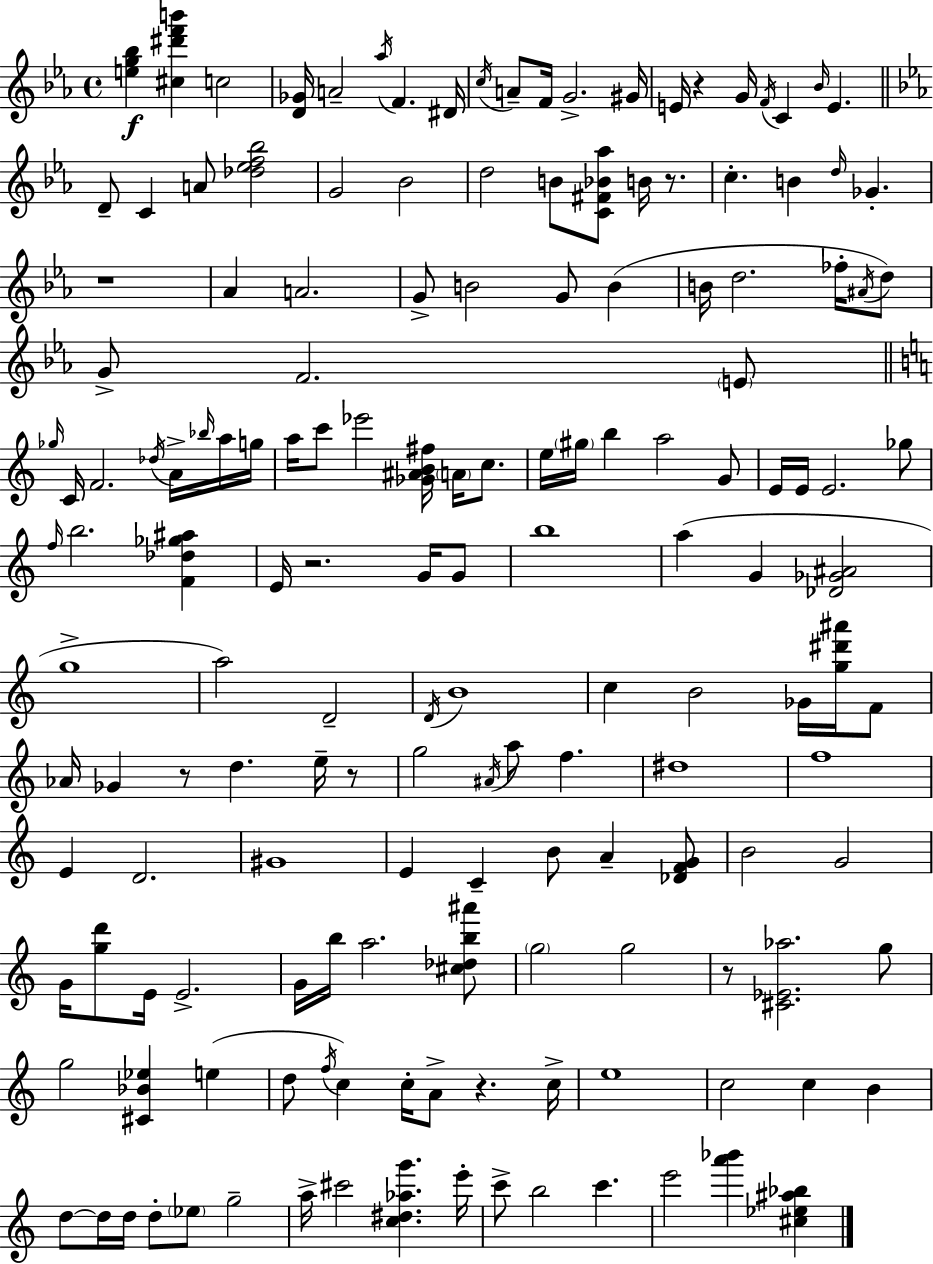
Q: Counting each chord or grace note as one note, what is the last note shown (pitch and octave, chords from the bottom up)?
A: [C#5,Eb5,A#5,Bb5]